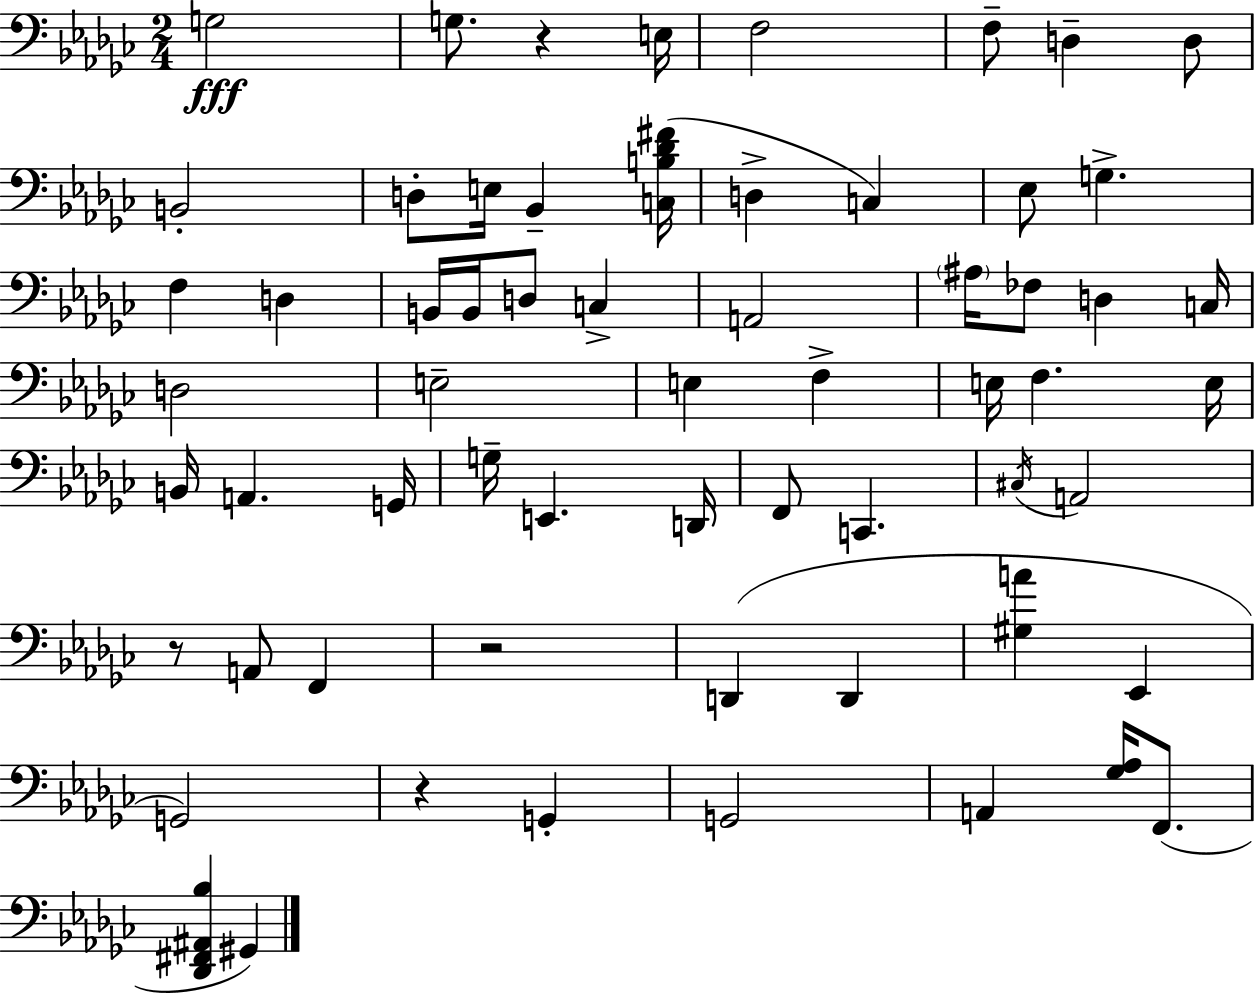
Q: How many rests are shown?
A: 4